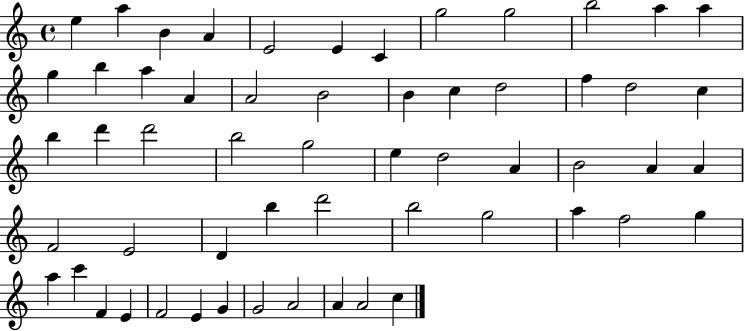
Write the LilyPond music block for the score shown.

{
  \clef treble
  \time 4/4
  \defaultTimeSignature
  \key c \major
  e''4 a''4 b'4 a'4 | e'2 e'4 c'4 | g''2 g''2 | b''2 a''4 a''4 | \break g''4 b''4 a''4 a'4 | a'2 b'2 | b'4 c''4 d''2 | f''4 d''2 c''4 | \break b''4 d'''4 d'''2 | b''2 g''2 | e''4 d''2 a'4 | b'2 a'4 a'4 | \break f'2 e'2 | d'4 b''4 d'''2 | b''2 g''2 | a''4 f''2 g''4 | \break a''4 c'''4 f'4 e'4 | f'2 e'4 g'4 | g'2 a'2 | a'4 a'2 c''4 | \break \bar "|."
}